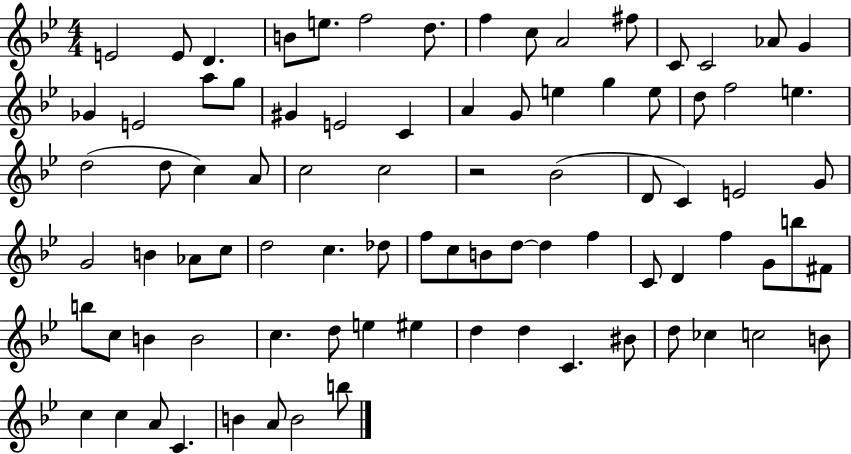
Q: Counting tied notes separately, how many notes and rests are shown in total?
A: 85